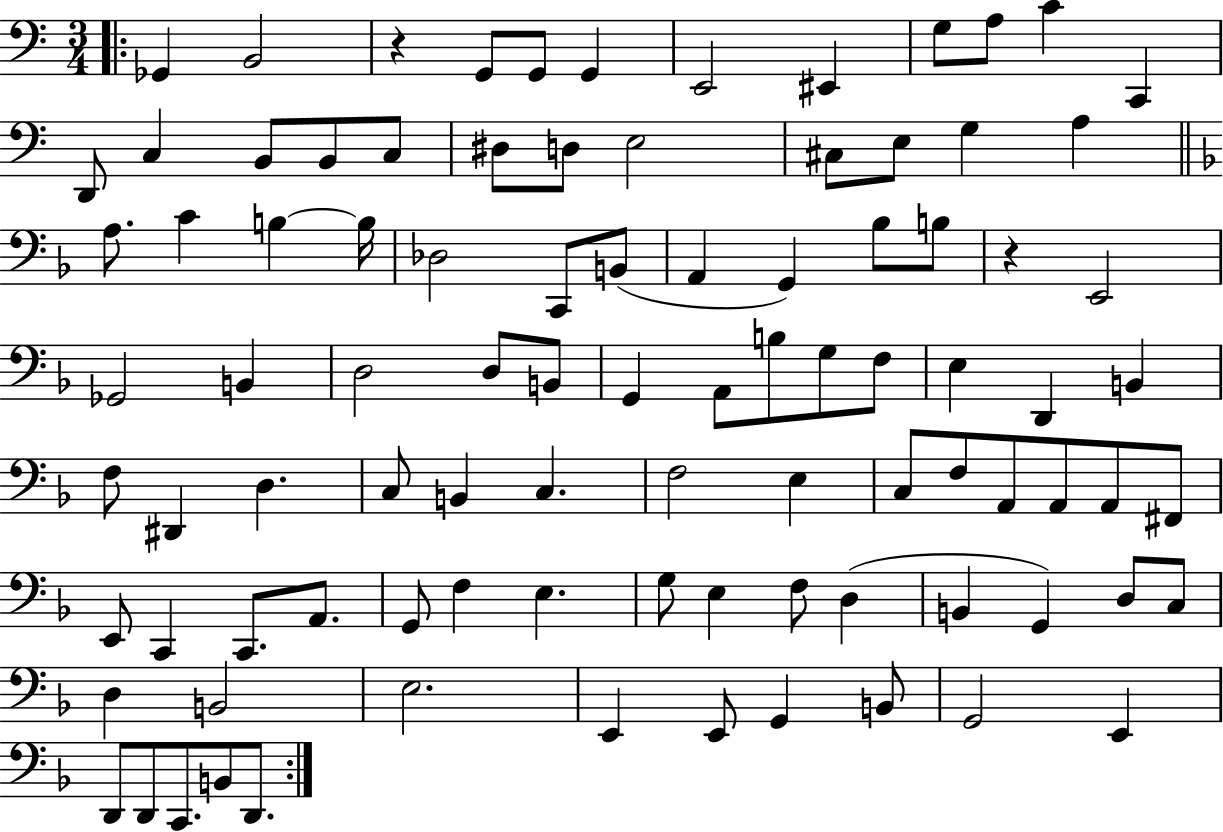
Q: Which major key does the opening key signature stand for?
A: C major